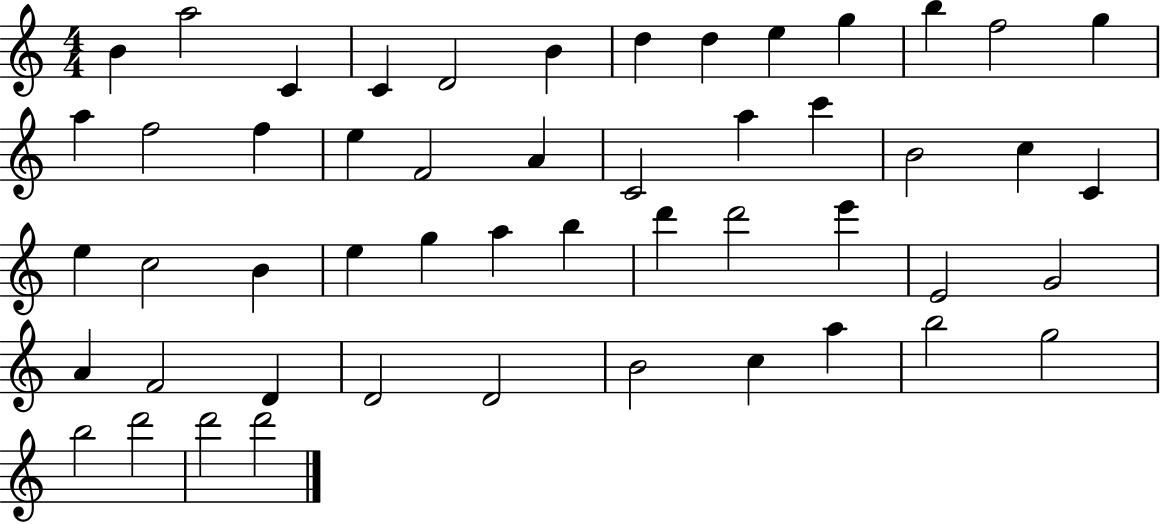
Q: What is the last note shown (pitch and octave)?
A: D6